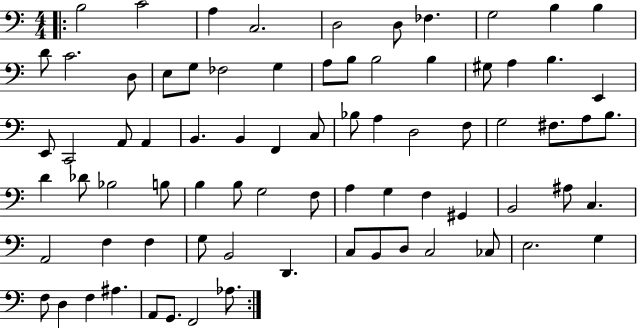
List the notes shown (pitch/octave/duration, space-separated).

B3/h C4/h A3/q C3/h. D3/h D3/e Fb3/q. G3/h B3/q B3/q D4/e C4/h. D3/e E3/e G3/e Fb3/h G3/q A3/e B3/e B3/h B3/q G#3/e A3/q B3/q. E2/q E2/e C2/h A2/e A2/q B2/q. B2/q F2/q C3/e Bb3/e A3/q D3/h F3/e G3/h F#3/e. A3/e B3/e. D4/q Db4/e Bb3/h B3/e B3/q B3/e G3/h F3/e A3/q G3/q F3/q G#2/q B2/h A#3/e C3/q. A2/h F3/q F3/q G3/e B2/h D2/q. C3/e B2/e D3/e C3/h Cb3/e E3/h. G3/q F3/e D3/q F3/q A#3/q. A2/e G2/e. F2/h Ab3/e.